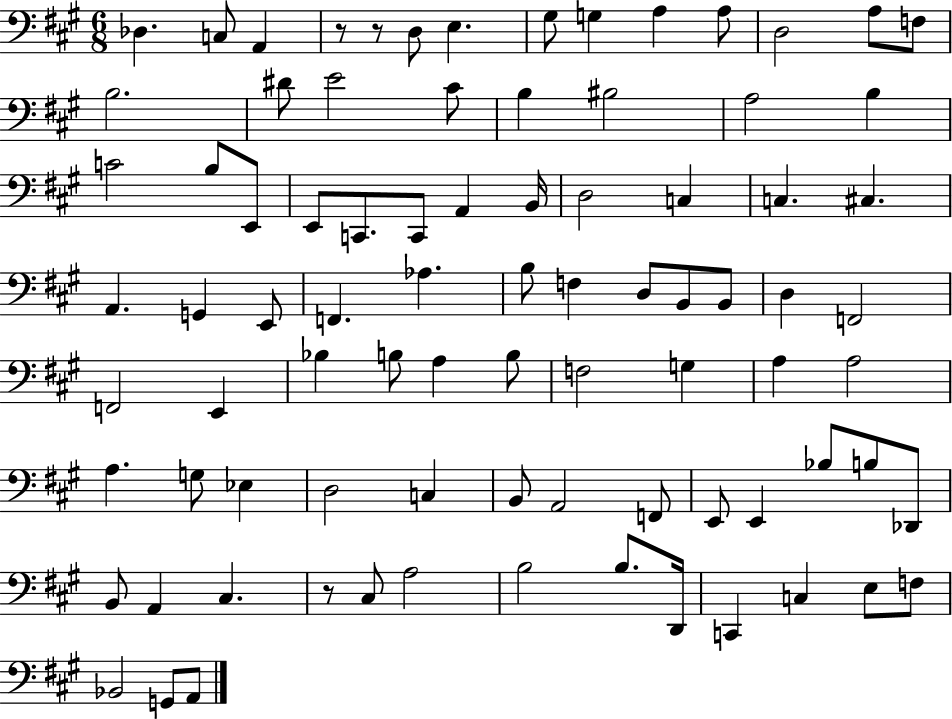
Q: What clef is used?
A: bass